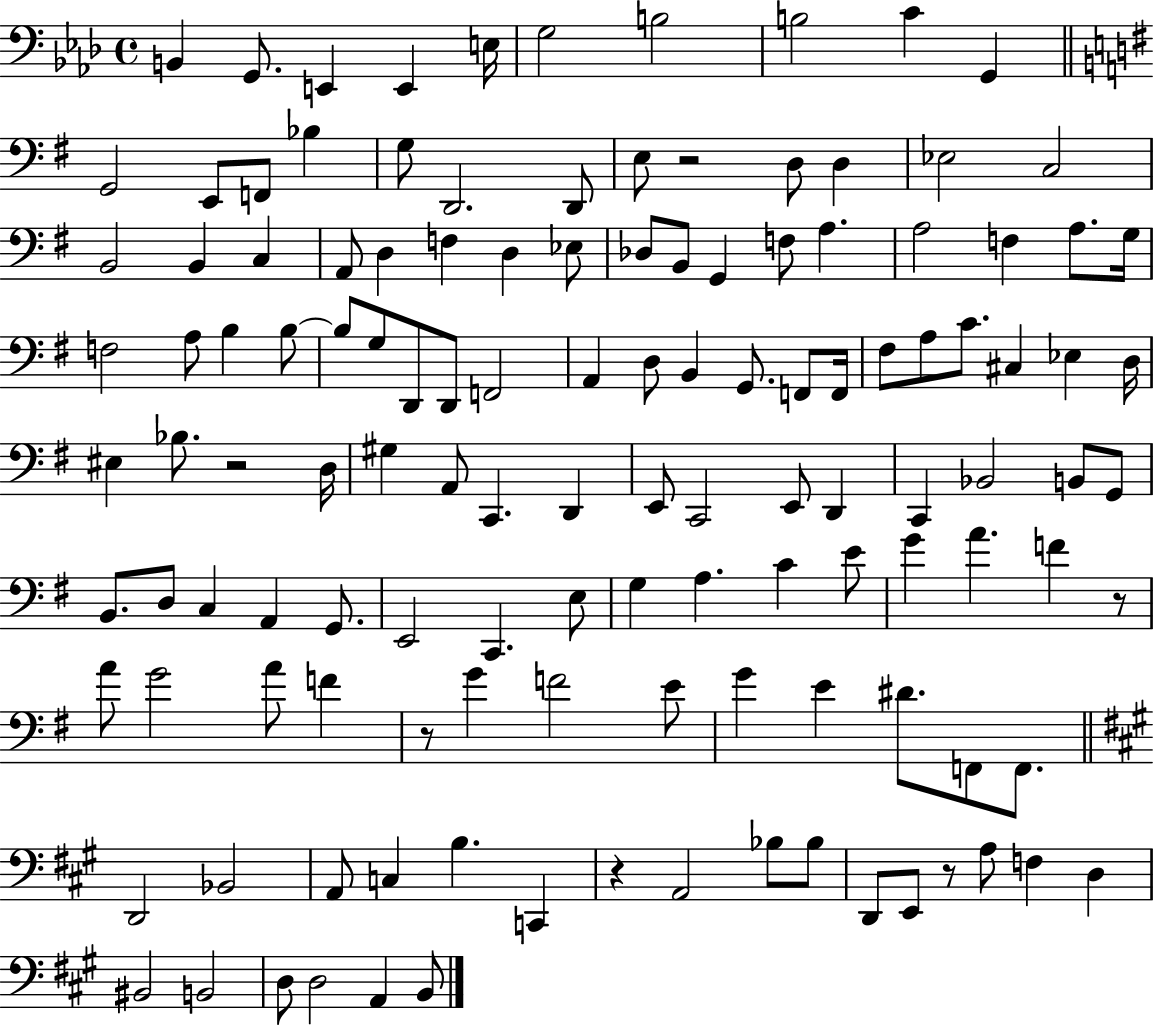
B2/q G2/e. E2/q E2/q E3/s G3/h B3/h B3/h C4/q G2/q G2/h E2/e F2/e Bb3/q G3/e D2/h. D2/e E3/e R/h D3/e D3/q Eb3/h C3/h B2/h B2/q C3/q A2/e D3/q F3/q D3/q Eb3/e Db3/e B2/e G2/q F3/e A3/q. A3/h F3/q A3/e. G3/s F3/h A3/e B3/q B3/e B3/e G3/e D2/e D2/e F2/h A2/q D3/e B2/q G2/e. F2/e F2/s F#3/e A3/e C4/e. C#3/q Eb3/q D3/s E#3/q Bb3/e. R/h D3/s G#3/q A2/e C2/q. D2/q E2/e C2/h E2/e D2/q C2/q Bb2/h B2/e G2/e B2/e. D3/e C3/q A2/q G2/e. E2/h C2/q. E3/e G3/q A3/q. C4/q E4/e G4/q A4/q. F4/q R/e A4/e G4/h A4/e F4/q R/e G4/q F4/h E4/e G4/q E4/q D#4/e. F2/e F2/e. D2/h Bb2/h A2/e C3/q B3/q. C2/q R/q A2/h Bb3/e Bb3/e D2/e E2/e R/e A3/e F3/q D3/q B#2/h B2/h D3/e D3/h A2/q B2/e